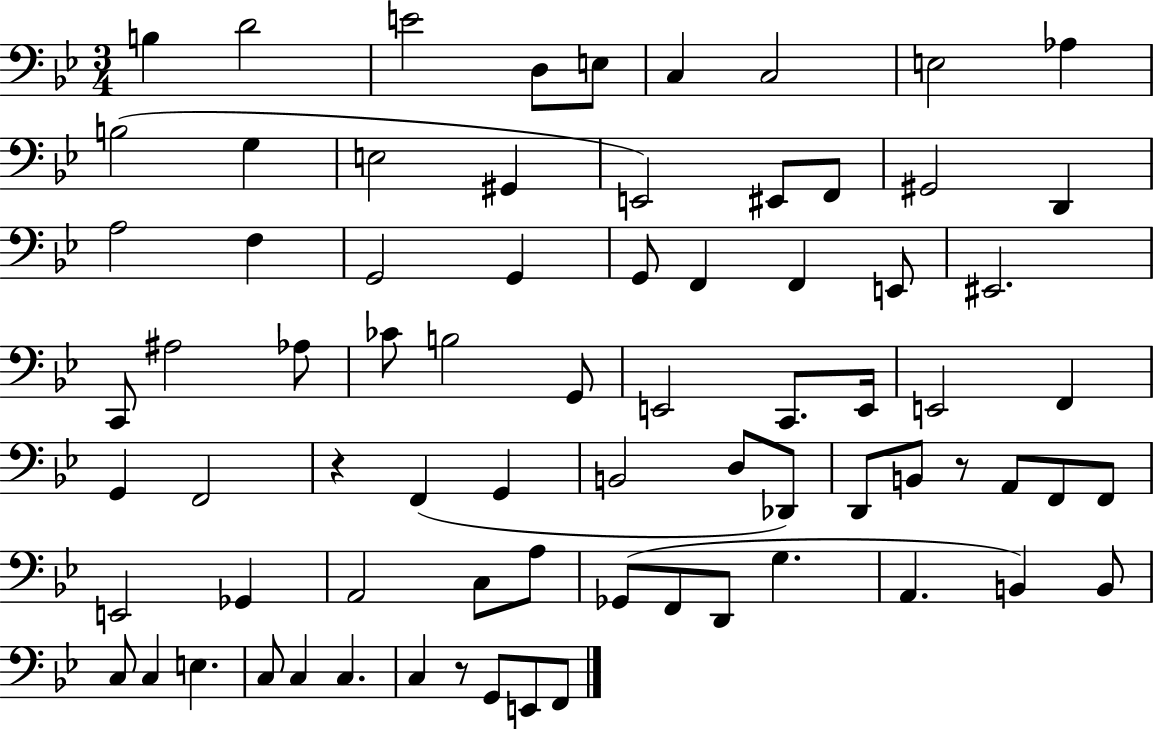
X:1
T:
M:3/4
L:1/8
K:Bb clef=bass
=B,2 D4 | =E4 D, =E, | C,2 C,4 | =E,4 _A,2 |
(=B,4 G,2 | =E,4 ^G,,2 | =E,,4) ^E,, F,, | ^G,,4 D,,2 |
A,4 F,2 | G,,4 G,,2 | G,, F,,2 F,,2 =E,, | ^E,,6 |
C,, ^A,4 _A, | _C =B,4 G,, | =E,,4 C,,3/2 =E,,/2 | =E,,4 F,,2 |
G,,2 F,,4 | z2 (F,,2 G,,2 | =B,,4 D, _D,,) | D,, =B,, z A,, F,, F,, |
=E,,4 _G,,2 | A,,4 C, A, | (_G,, F,, D,, =G,3 | A,,3 =B,,2) =B,, |
C, C,2 =E,3 | C, C,2 C,3 | C,2 z G,, =E,, F,, |]